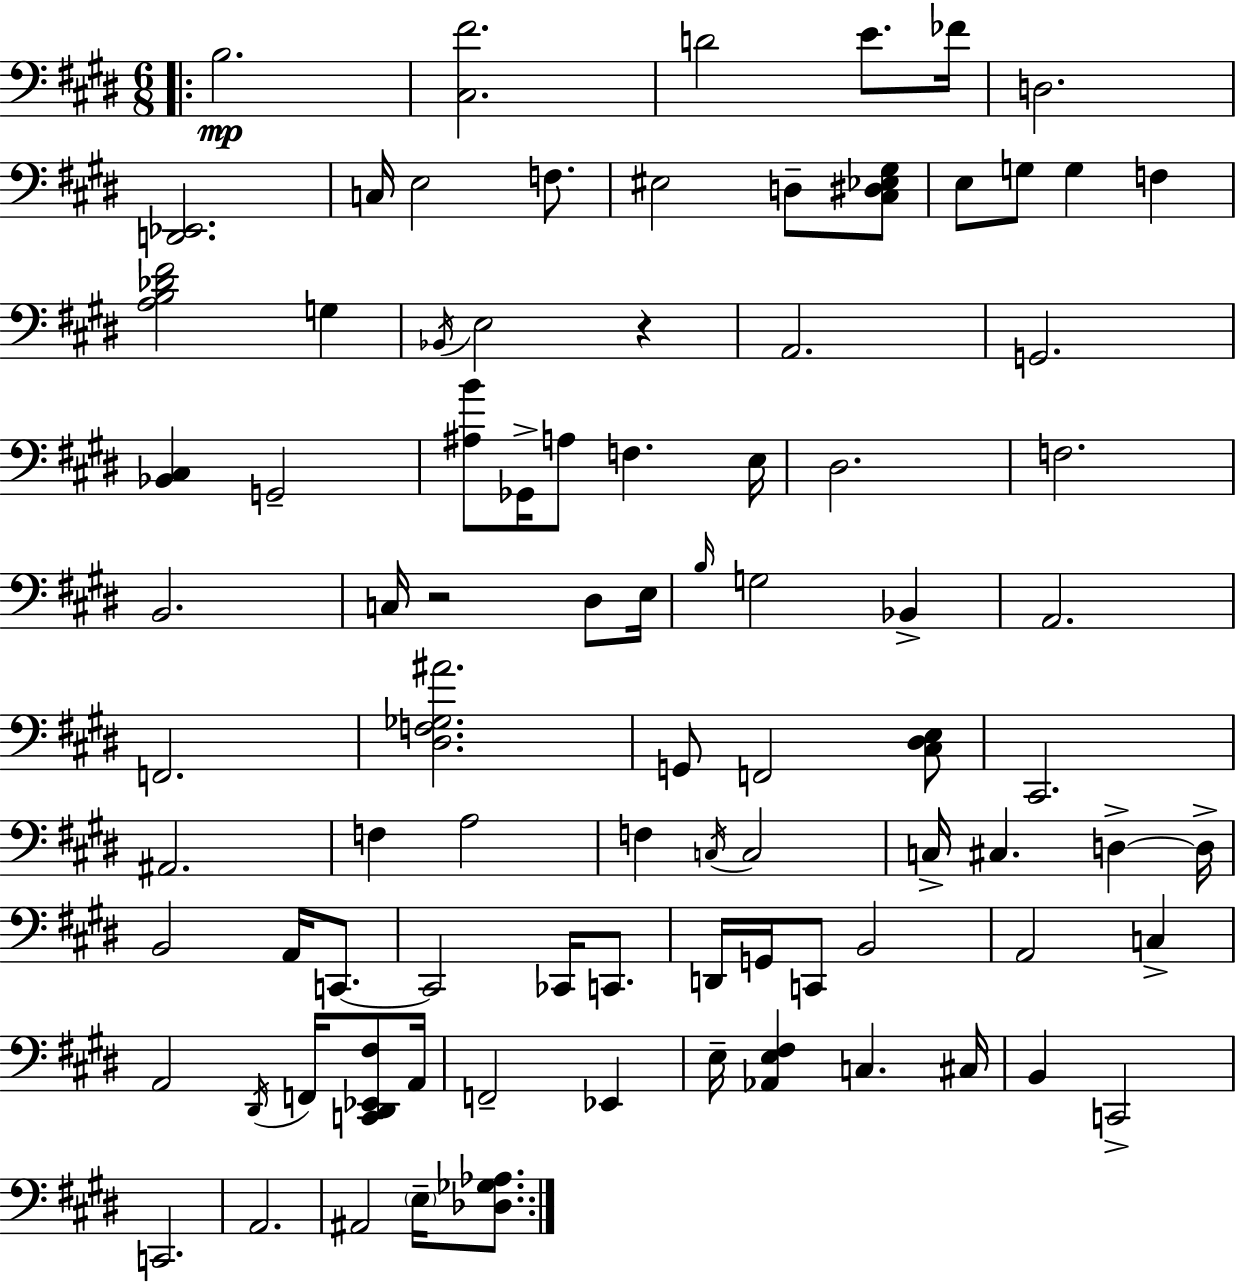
B3/h. [C#3,F#4]/h. D4/h E4/e. Fb4/s D3/h. [D2,Eb2]/h. C3/s E3/h F3/e. E#3/h D3/e [C#3,D#3,Eb3,G#3]/e E3/e G3/e G3/q F3/q [A3,B3,Db4,F#4]/h G3/q {Bb2/s} E3/h R/q A2/h. G2/h. [Bb2,C#3]/q G2/h [A#3,B4]/e Gb2/s A3/e F3/q. E3/s D#3/h. F3/h. B2/h. C3/s R/h D#3/e E3/s {B3/s} G3/h Bb2/q A2/h. F2/h. [D#3,F3,Gb3,A#4]/h. G2/e F2/h [C#3,D#3,E3]/e C#2/h. A#2/h. F3/q A3/h F3/q {C3/s} C3/h C3/s C#3/q. D3/q D3/s B2/h A2/s C2/e. C2/h Cb2/s C2/e. D2/s G2/s C2/e B2/h A2/h C3/q A2/h {D#2/s} F2/s [C2,D#2,Eb2,F#3]/e A2/s F2/h Eb2/q E3/s [Ab2,E3,F#3]/q C3/q. C#3/s B2/q C2/h C2/h. A2/h. A#2/h E3/s [Db3,Gb3,Ab3]/e.